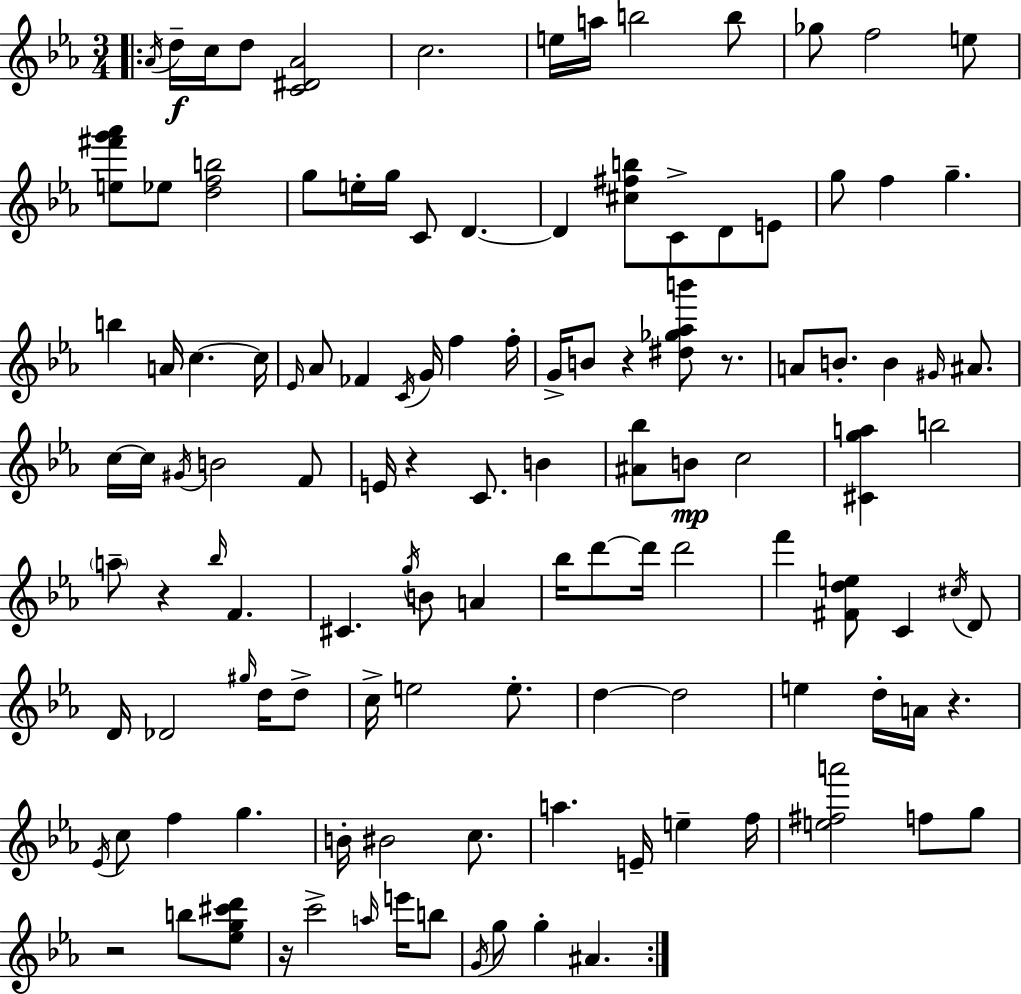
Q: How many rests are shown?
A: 7